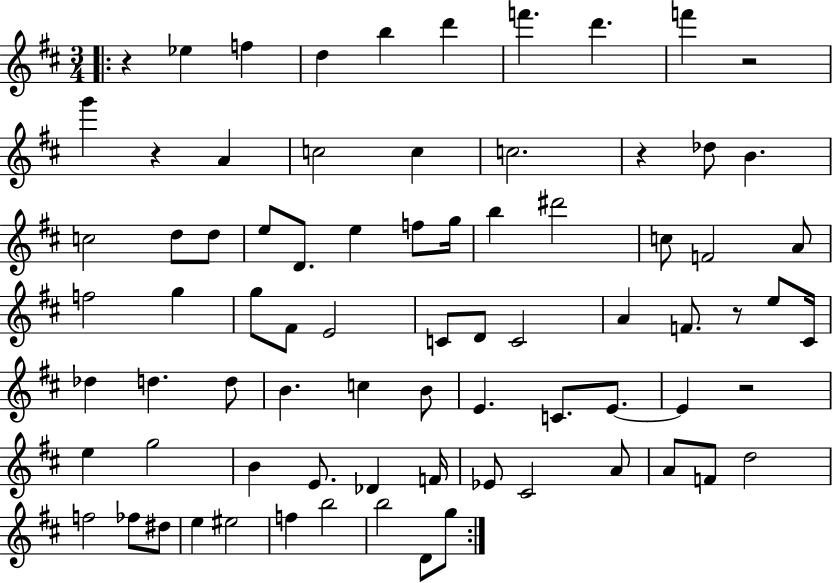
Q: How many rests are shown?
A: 6